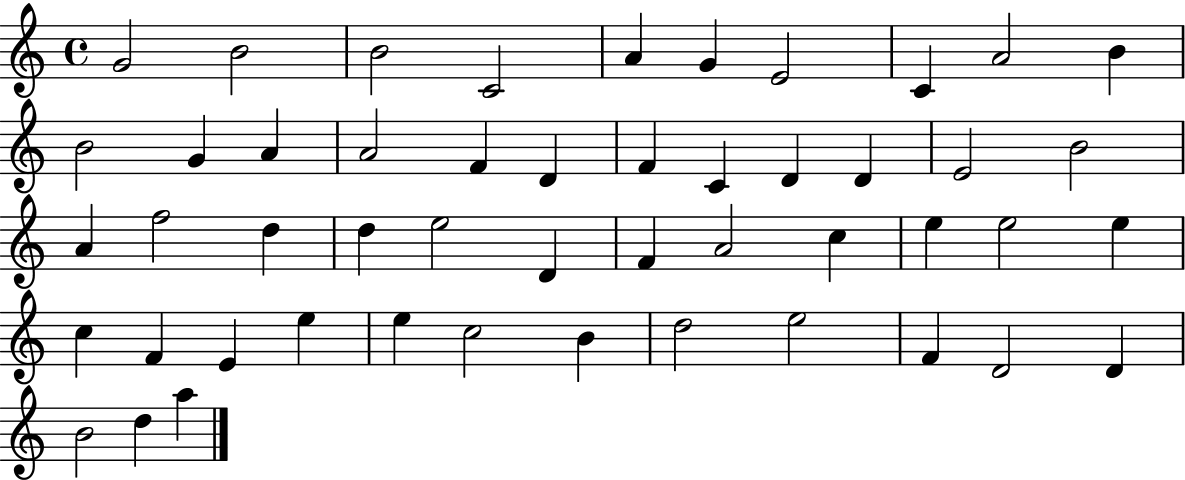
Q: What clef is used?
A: treble